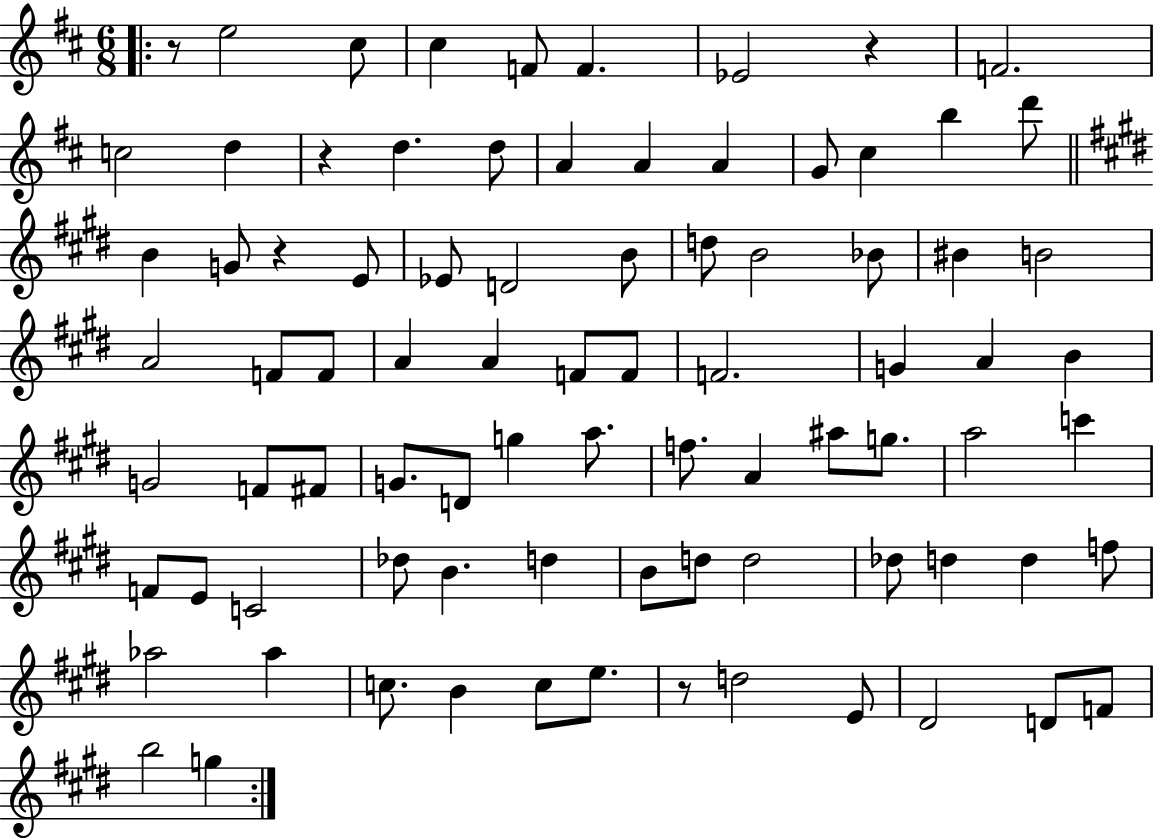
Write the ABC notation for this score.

X:1
T:
M:6/8
L:1/8
K:D
|: z e4 c | c2 =F =F3 | _E4 z2 | =F6 |
=c4 d2 | z2 d3 d | A2 A2 A2 | G c2 b2 d' ||
K:E
B2 =G z2 E | _E =D4 B | =d B4 _B | ^B2 =B4 |
A4 =F =F | A2 A2 =F =F | =F6 | =G2 A2 B2 |
=G4 =F ^F | =G3/2 =D =g2 a3/2 | =f3/2 A2 ^a =g3/2 | a4 =c'2 |
=F E =C4 | _d B3 =d2 | B =d =d4 | _d =d2 =d2 =f |
_a4 _a2 | =c3/2 B2 =c e3/2 | z =d4 E | D4 =D =F |
b4 =g2 :|